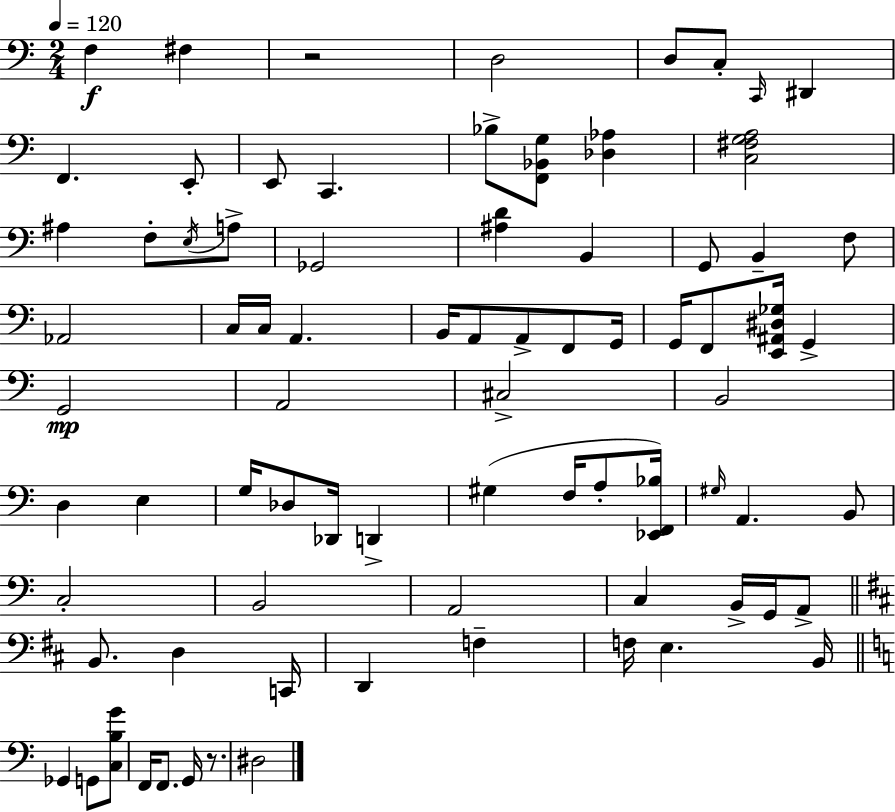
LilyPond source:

{
  \clef bass
  \numericTimeSignature
  \time 2/4
  \key a \minor
  \tempo 4 = 120
  f4\f fis4 | r2 | d2 | d8 c8-. \grace { c,16 } dis,4 | \break f,4. e,8-. | e,8 c,4. | bes8-> <f, bes, g>8 <des aes>4 | <c fis g a>2 | \break ais4 f8-. \acciaccatura { e16 } a8-> | ges,2 | <ais d'>4 b,4 | g,8 b,4-- f8 | \break aes,2 | c16 c16 a,4. | b,16 a,8 a,8-> f,8 g,16 | g,16 f,8 <e, ais, dis ges>16 g,4-> | \break g,2\mp | a,2 | cis2-> | b,2 | \break d4 e4 | g16 des8 des,16 d,4-> | gis4( f16 a8-. <ees, f, bes>16) | \grace { gis16 } a,4. b,8 | \break c2-. | b,2 | a,2 | c4 b,16-> g,16 a,8-> | \break \bar "||" \break \key b \minor b,8. d4 c,16 | d,4 f4-- | f16 e4. b,16 | \bar "||" \break \key c \major ges,4 g,8 <c b g'>8 | f,16 f,8. g,16 r8. | dis2 | \bar "|."
}